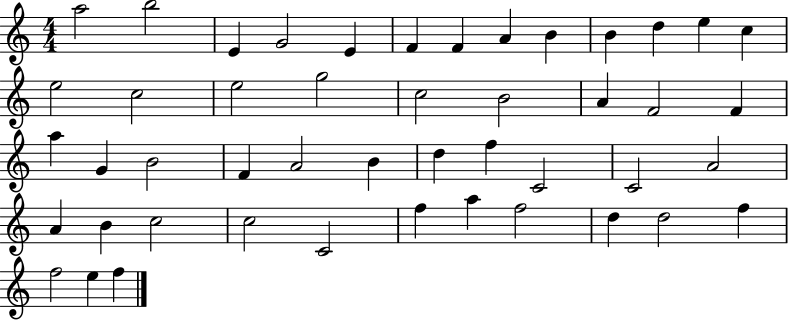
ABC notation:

X:1
T:
M:4/4
L:1/8
K:C
a4 b4 | E2 G4 E2 | F2 F2 A2 B2 | B2 d2 e2 c2 |
e4 c4 | e4 g4 | c4 B4 | A2 F4 F2 |
a2 G2 B4 | F2 A4 B2 | d2 f2 C4 | C4 A4 |
A2 B2 c4 | c4 C4 | f2 a2 f4 | d2 d4 f2 |
f4 e2 f2 |]